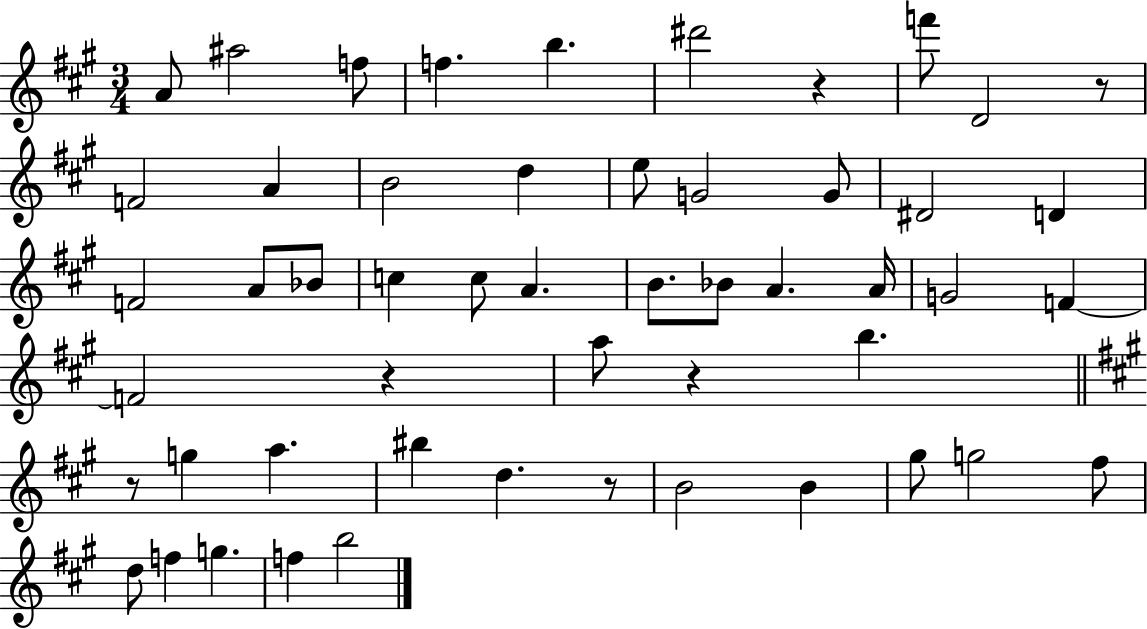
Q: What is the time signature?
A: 3/4